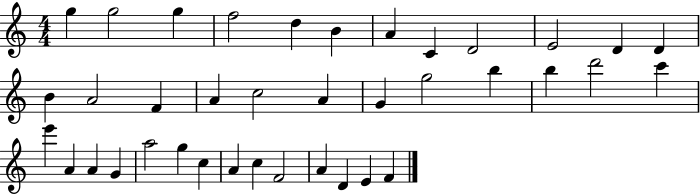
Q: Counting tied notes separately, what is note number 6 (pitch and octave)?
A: B4